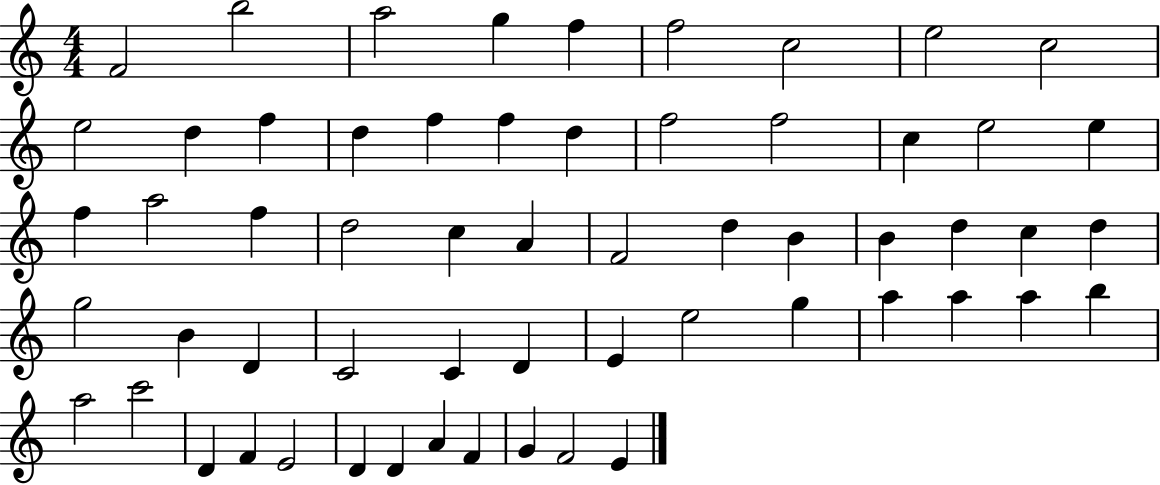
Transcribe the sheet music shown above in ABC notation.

X:1
T:
M:4/4
L:1/8
K:C
F4 b4 | a4 g2 f2 | f4 c4 | e4 c4 |
e4 d2 f2 | d2 f2 f2 d2 | f4 f4 | c2 e4 e2 |
f2 a4 f2 | d4 c2 A2 | F4 d2 B2 | B2 d2 c2 d2 |
g4 B2 D2 | C4 C2 D2 | E2 e4 g2 | a2 a2 a2 b2 |
a4 c'4 | D2 F2 E4 | D2 D2 A2 F2 | G2 F4 E2 |]